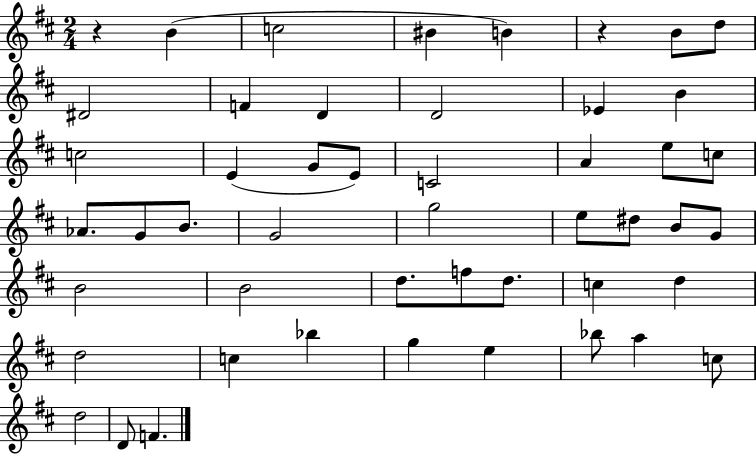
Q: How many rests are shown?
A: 2